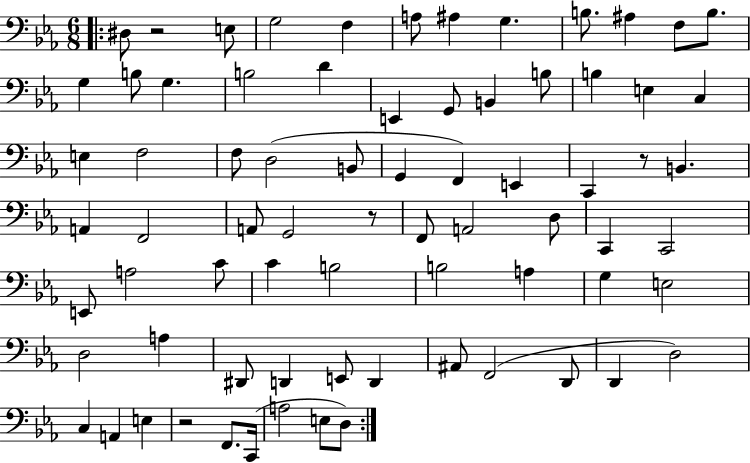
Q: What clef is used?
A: bass